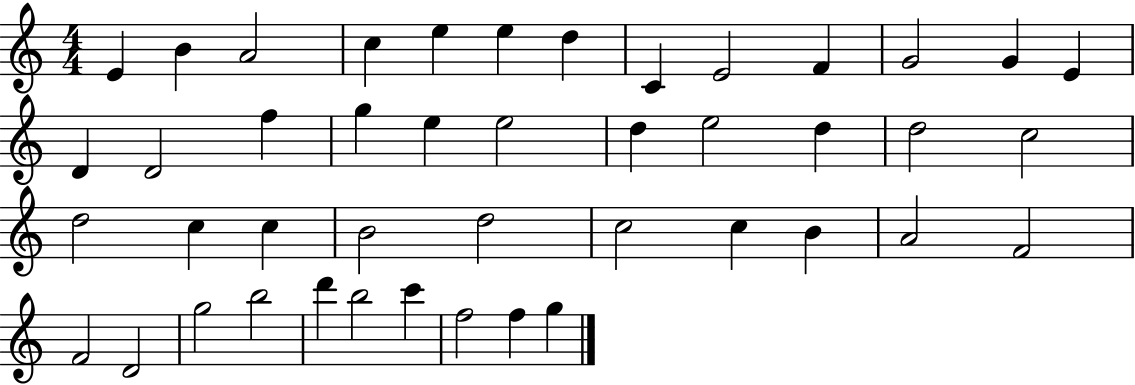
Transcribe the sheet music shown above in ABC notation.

X:1
T:
M:4/4
L:1/8
K:C
E2 B2 A4 | c2 e2 e2 d2 | C2 E4 F2 | G4 G2 E2 |
D2 D4 f2 | g2 e2 e4 | d2 e4 d2 | d4 c4 |
d4 c2 c2 | B4 d4 | c4 c2 B2 | A4 F4 |
F4 D4 | g4 b4 | d'2 b4 c'2 | f4 f2 g2 |]